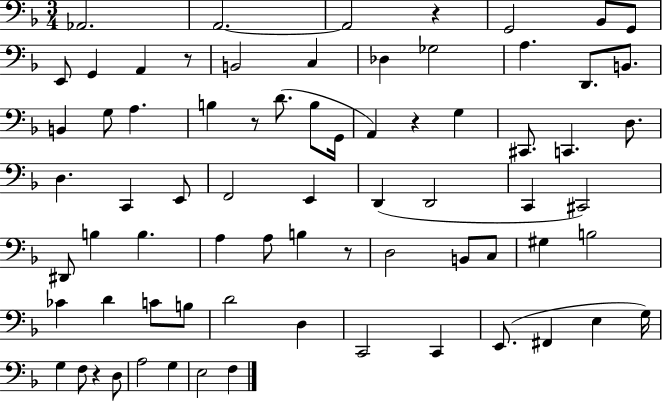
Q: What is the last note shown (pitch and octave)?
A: F3